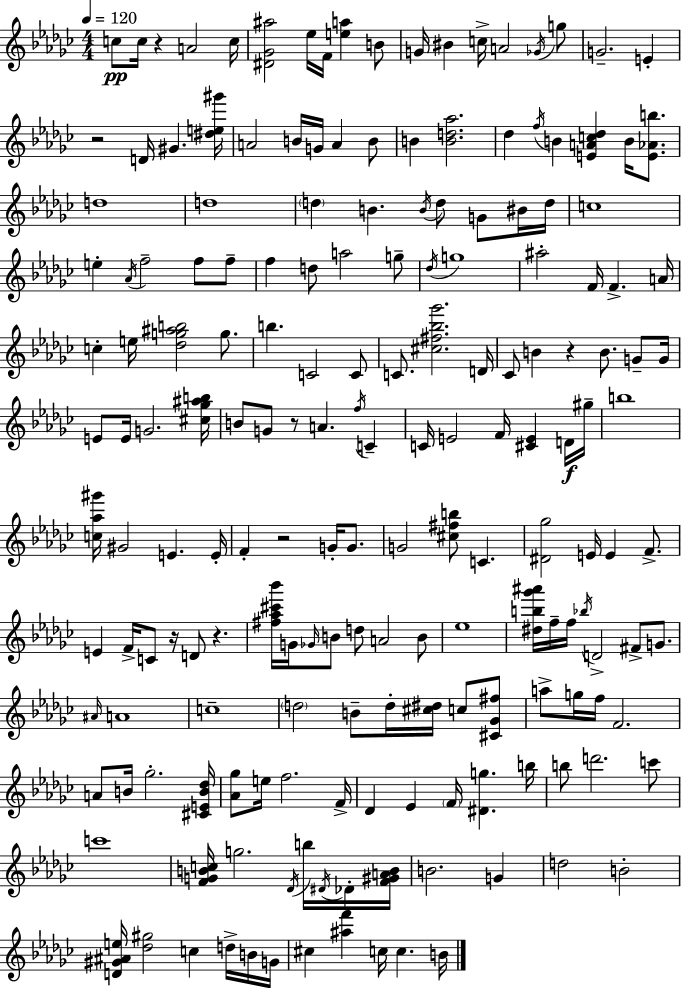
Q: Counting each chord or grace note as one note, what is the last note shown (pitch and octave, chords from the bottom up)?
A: B4